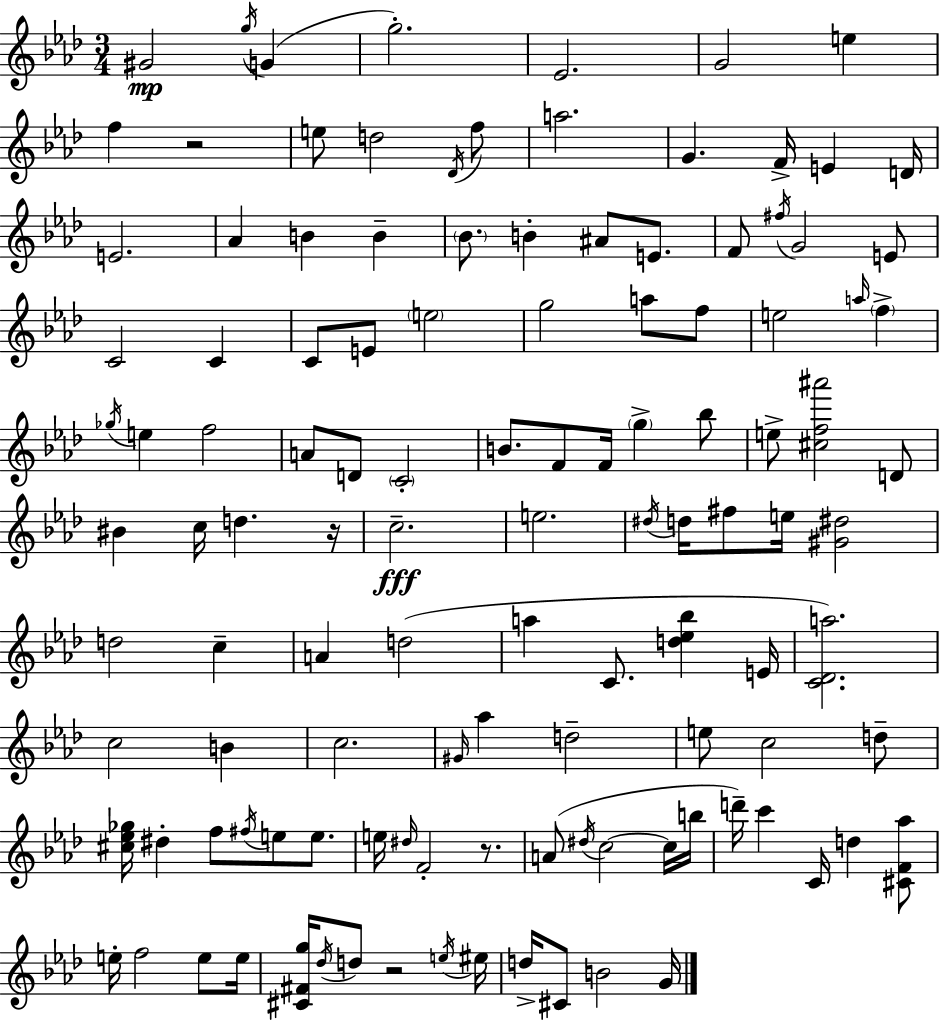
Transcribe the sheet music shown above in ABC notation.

X:1
T:
M:3/4
L:1/8
K:Ab
!mp!^G4 {/=g/2} (=G2 | .g6) | E6 | G4 =e2 |
f2 z4 | =e =d4 {/_D/2} f | =a6 | G3 !accent!F/2 =E2 =D/2 |
=E6 | A2 =B2 !tenuto!=B2 | B3/2 .=B2 ^A =E3/2 | F {/^f/2} G4 =E |
C4 C2 | C =E =e4 | g4 =a f | =e4 {=a/2} !accent!f2 |
{/_g/2} =e2 f4 | =A =D .C4 | =B3/2 F F/2 !accent!g2 _b | !accent!=e [^cf^a']4 =D |
^B2 c/2 =d3 z/2 | !fff!!tenuto!c6 | =e6 | {/^d/2} =d/2 ^f =e/2 [^G^d]4 |
=d4 !tenuto!c2 | =A2 (=d4 | =a2 C3/2 [=deb]2 =E/2 | [CD=a]6) |
c4 =B2 | c6 | {^G/2} a2 !tenuto!=d4 | =e c4 !tenuto!=d |
[^ce_g]/2 .^d2 f {/^f/2} =e =e3/2 | =e/2 {^d/2} .F4 z3/2 | (=A {/^d/2} c4- c/2 =b/2 | !tenuto!=d'/2) c'2 C/2 =d2 [^CFa] |
.=e/2 f4 =e =e/2 | [^C^Fg]/2 {/d/2} =d z4 {/=e/2} ^e/2 | !accent!=d/2 ^C =B4 G/2 |]